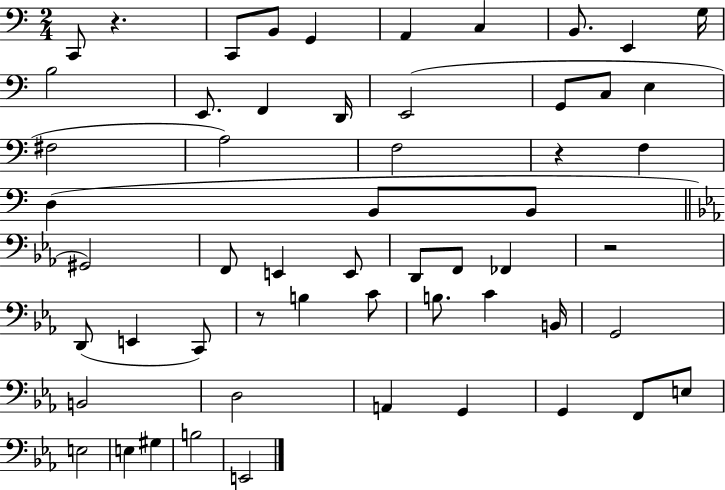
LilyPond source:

{
  \clef bass
  \numericTimeSignature
  \time 2/4
  \key c \major
  c,8 r4. | c,8 b,8 g,4 | a,4 c4 | b,8. e,4 g16 | \break b2 | e,8. f,4 d,16 | e,2( | g,8 c8 e4 | \break fis2 | a2) | f2 | r4 f4 | \break d4( b,8 b,8 | \bar "||" \break \key c \minor gis,2) | f,8 e,4 e,8 | d,8 f,8 fes,4 | r2 | \break d,8( e,4 c,8) | r8 b4 c'8 | b8. c'4 b,16 | g,2 | \break b,2 | d2 | a,4 g,4 | g,4 f,8 e8 | \break e2 | e4 gis4 | b2 | e,2 | \break \bar "|."
}